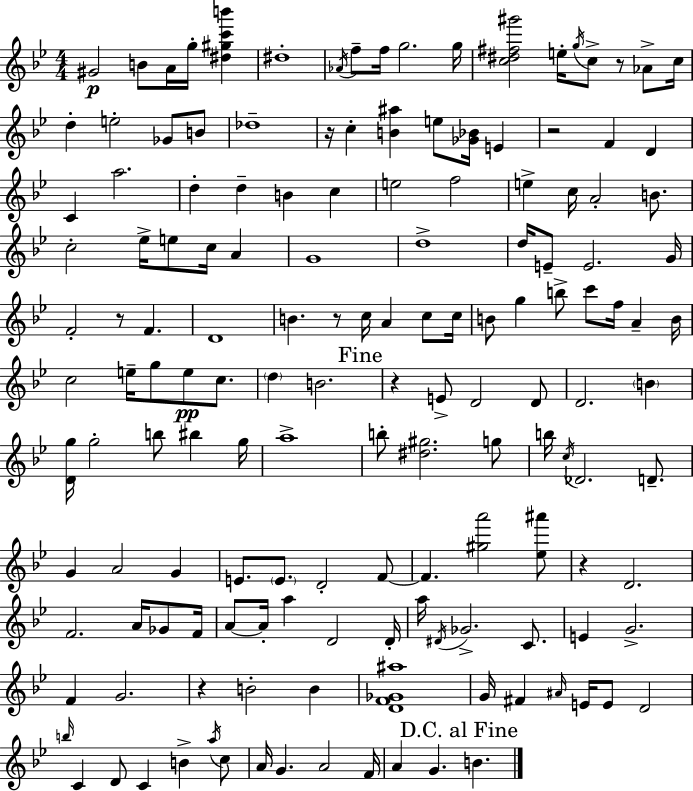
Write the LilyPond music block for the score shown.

{
  \clef treble
  \numericTimeSignature
  \time 4/4
  \key bes \major
  gis'2\p b'8 a'16 g''16-. <dis'' gis'' c''' b'''>4 | dis''1-. | \acciaccatura { aes'16 } f''8-- f''16 g''2. g''16 | <c'' dis'' fis'' gis'''>2 e''16-. \acciaccatura { g''16 } c''8-> r8 aes'8-> c''16 | \break d''4-. e''2-. ges'8 b'8 | des''1-- | r16 c''4-. <b' ais''>4 e''8 <ges' bes'>16 e'4 | r2 f'4 d'4 | \break c'4 a''2. | d''4-. d''4-- b'4 c''4 | e''2 f''2 | e''4-> c''16 a'2-. b'8. | \break c''2-. ees''16-> e''8 c''16 a'4 | g'1 | d''1-> | d''16 e'8-- e'2. g'16 | \break f'2-. r8 f'4. | d'1 | b'4. r8 c''16 a'4 c''8 c''16 | b'8 g''4 b''8-> c'''8 f''16 a'4-- b'16 | \break c''2 e''16-- g''8 e''8\pp c''8. | \parenthesize d''4 b'2. | \once \override Score.RehearsalMark.break-visibility = #begin-of-line-invisible \once \override Score.RehearsalMark.self-alignment-X = #RIGHT \mark "Fine" r4 e'8-> d'2 d'8 | d'2. \parenthesize b'4 | \break <d' g''>16 g''2-. b''8 bis''4 g''16 | a''1-> | b''8-. <dis'' gis''>2. g''8 | b''16 \acciaccatura { c''16 } des'2. d'8.-- | \break g'4 a'2 g'4 | e'8. \parenthesize e'8. d'2-. f'8~ | f'4. <gis'' a'''>2 <ees'' ais'''>8 | r4 d'2. | \break f'2. a'16 ges'8 f'16 | a'8~ a'16-. a''4 d'2 d'16-. | a''16 \acciaccatura { dis'16 } ges'2.-> c'8. | e'4 g'2.-> | \break f'4 g'2. | r4 b'2-. b'4 | <d' f' ges' ais''>1 | g'16 fis'4 \grace { ais'16 } e'16 e'8 d'2 | \break \grace { b''16 } c'4 d'8 c'4 b'4-> \acciaccatura { a''16 } c''8 | a'16 g'4. a'2 f'16 | a'4 g'4. b'4. | \once \override Score.RehearsalMark.break-visibility = #begin-of-line-invisible \once \override Score.RehearsalMark.self-alignment-X = #RIGHT \mark "D.C. al Fine" \bar "|."
}